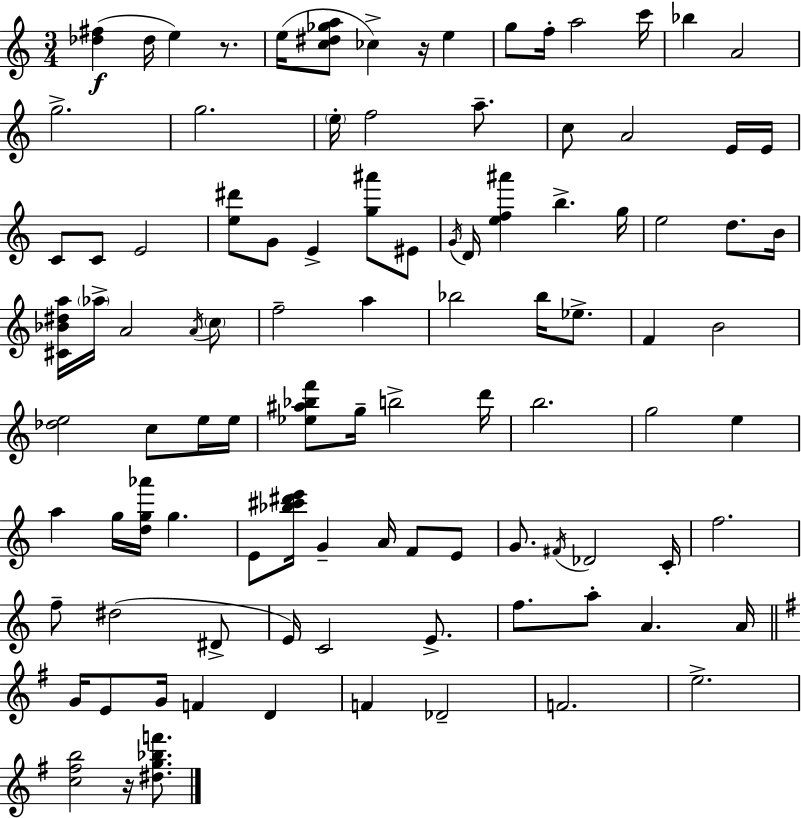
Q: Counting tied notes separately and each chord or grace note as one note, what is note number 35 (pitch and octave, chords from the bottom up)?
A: G5